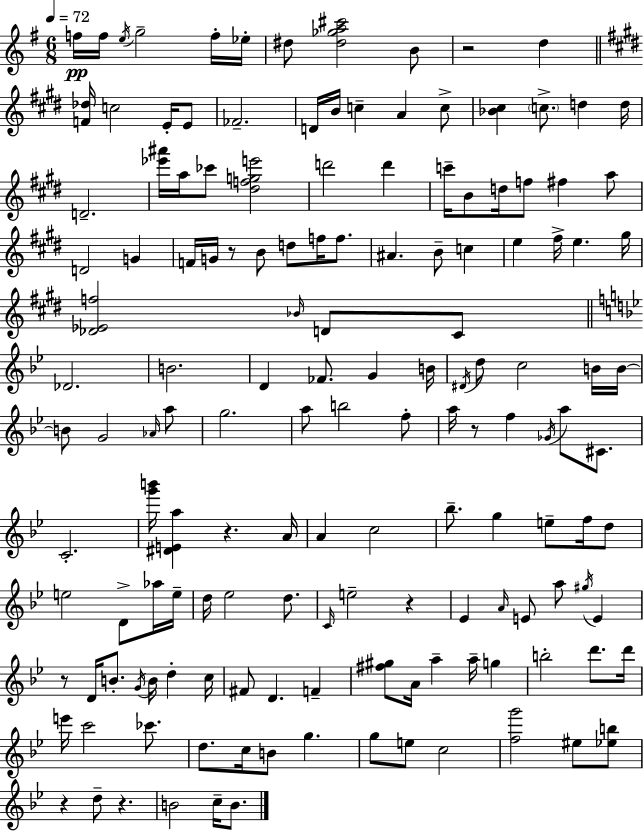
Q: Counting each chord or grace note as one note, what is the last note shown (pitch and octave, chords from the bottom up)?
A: B4